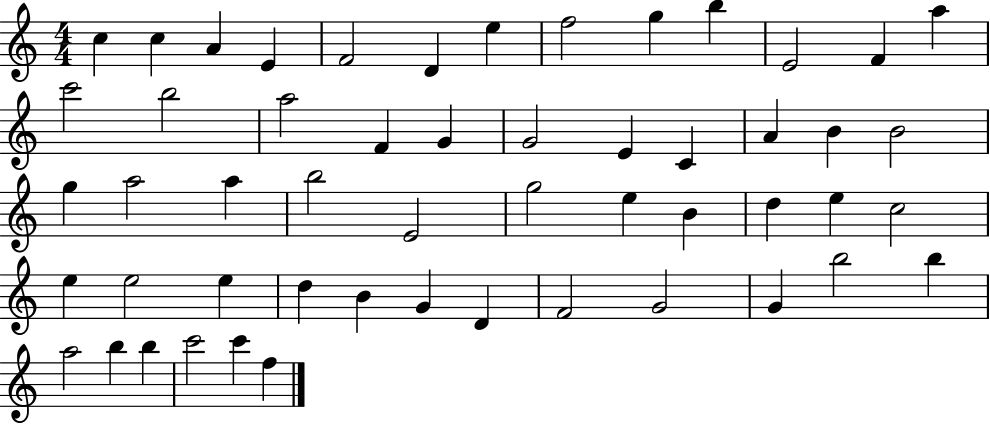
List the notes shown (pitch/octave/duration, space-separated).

C5/q C5/q A4/q E4/q F4/h D4/q E5/q F5/h G5/q B5/q E4/h F4/q A5/q C6/h B5/h A5/h F4/q G4/q G4/h E4/q C4/q A4/q B4/q B4/h G5/q A5/h A5/q B5/h E4/h G5/h E5/q B4/q D5/q E5/q C5/h E5/q E5/h E5/q D5/q B4/q G4/q D4/q F4/h G4/h G4/q B5/h B5/q A5/h B5/q B5/q C6/h C6/q F5/q